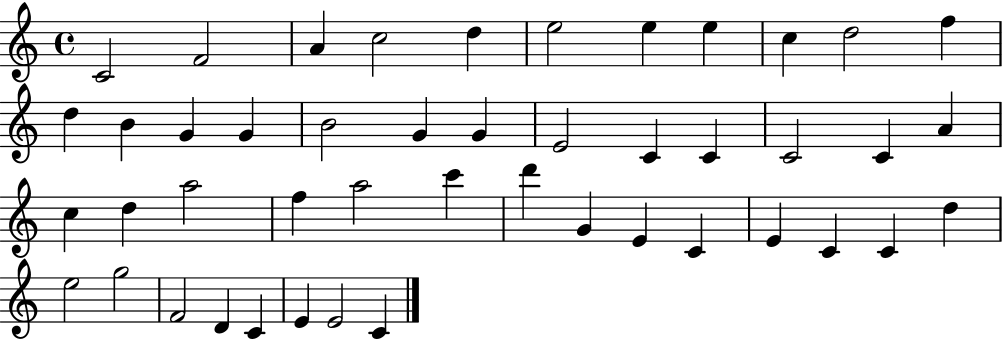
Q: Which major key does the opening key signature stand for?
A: C major